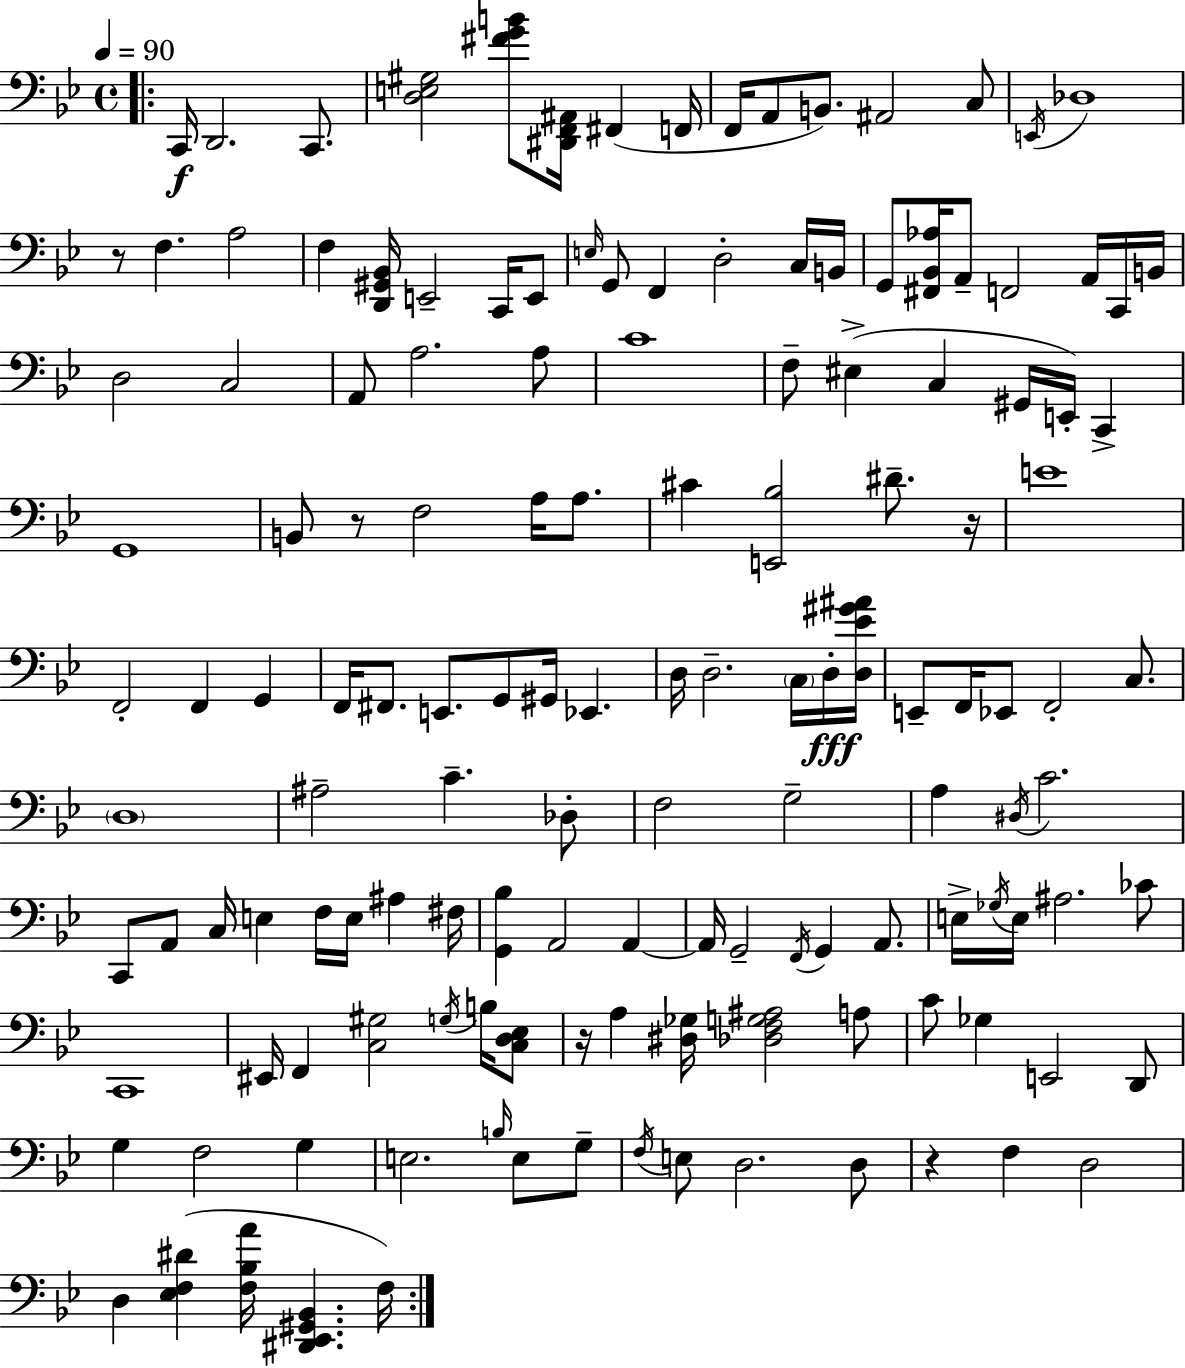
C2/s D2/h. C2/e. [D3,E3,G#3]/h [F#4,G4,B4]/e [D#2,F2,A#2]/s F#2/q F2/s F2/s A2/e B2/e. A#2/h C3/e {E2/s} Db3/w R/e F3/q. A3/h F3/q [D2,G#2,Bb2]/s E2/h C2/s E2/e {E3/s} G2/e F2/q D3/h C3/s B2/s G2/e [F#2,Bb2,Ab3]/s A2/e F2/h A2/s C2/s B2/s D3/h C3/h A2/e A3/h. A3/e C4/w F3/e E#3/q C3/q G#2/s E2/s C2/q G2/w B2/e R/e F3/h A3/s A3/e. C#4/q [E2,Bb3]/h D#4/e. R/s E4/w F2/h F2/q G2/q F2/s F#2/e. E2/e. G2/e G#2/s Eb2/q. D3/s D3/h. C3/s D3/s [D3,Eb4,G#4,A#4]/s E2/e F2/s Eb2/e F2/h C3/e. D3/w A#3/h C4/q. Db3/e F3/h G3/h A3/q {D#3/s} C4/h. C2/e A2/e C3/s E3/q F3/s E3/s A#3/q F#3/s [G2,Bb3]/q A2/h A2/q A2/s G2/h {F2/s} G2/q A2/e. E3/s {Gb3/s} E3/s A#3/h. Cb4/e C2/w E#2/s F2/q [C3,G#3]/h {G3/s} B3/s [C3,D3,Eb3]/e R/s A3/q [D#3,Gb3]/s [Db3,F3,G3,A#3]/h A3/e C4/e Gb3/q E2/h D2/e G3/q F3/h G3/q E3/h. {B3/s} E3/e G3/e {F3/s} E3/e D3/h. D3/e R/q F3/q D3/h D3/q [Eb3,F3,D#4]/q [F3,Bb3,A4]/s [D#2,Eb2,G#2,Bb2]/q. F3/s